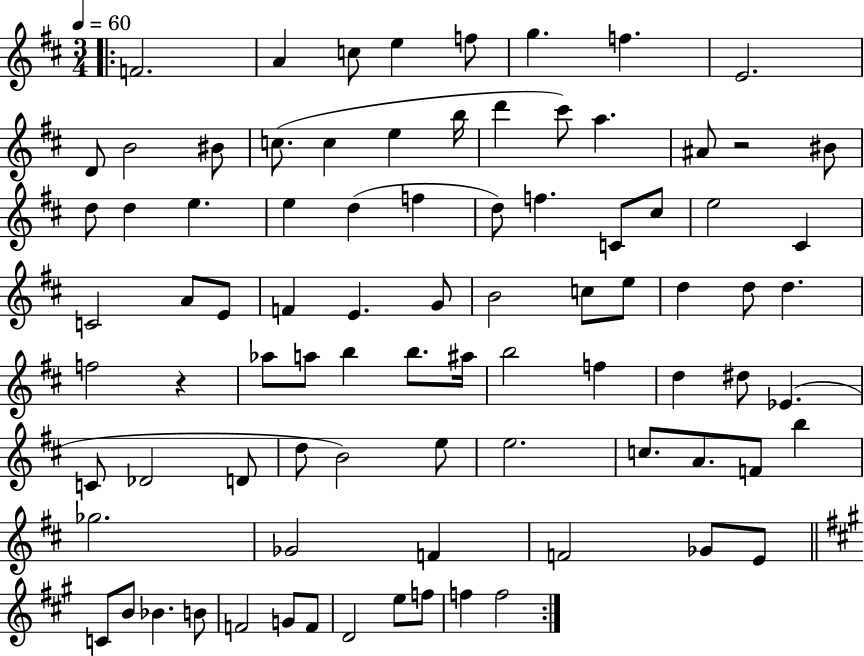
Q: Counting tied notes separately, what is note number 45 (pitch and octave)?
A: F5